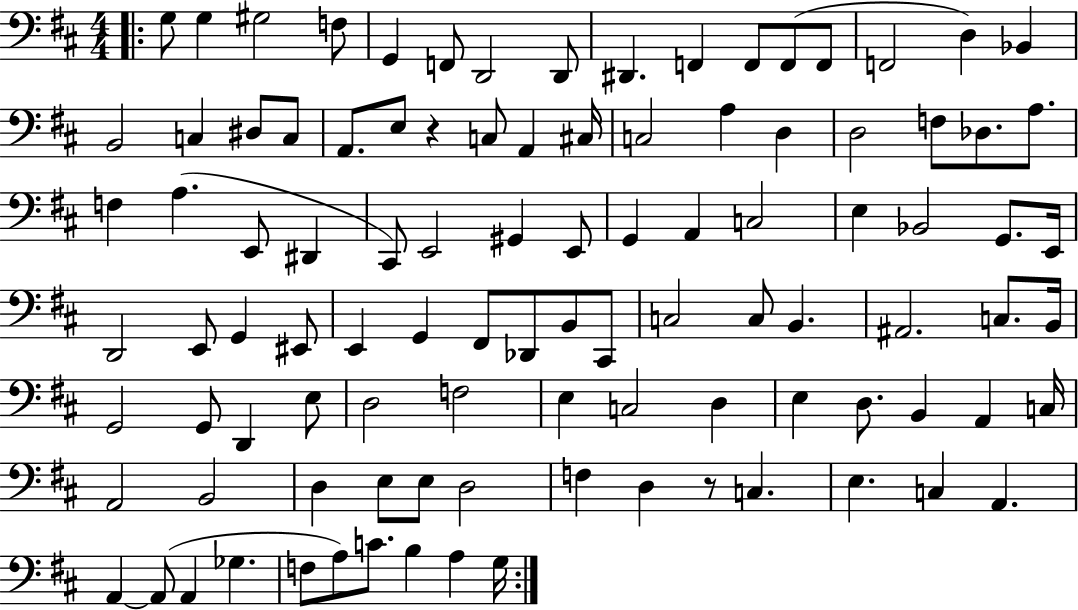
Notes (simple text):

G3/e G3/q G#3/h F3/e G2/q F2/e D2/h D2/e D#2/q. F2/q F2/e F2/e F2/e F2/h D3/q Bb2/q B2/h C3/q D#3/e C3/e A2/e. E3/e R/q C3/e A2/q C#3/s C3/h A3/q D3/q D3/h F3/e Db3/e. A3/e. F3/q A3/q. E2/e D#2/q C#2/e E2/h G#2/q E2/e G2/q A2/q C3/h E3/q Bb2/h G2/e. E2/s D2/h E2/e G2/q E#2/e E2/q G2/q F#2/e Db2/e B2/e C#2/e C3/h C3/e B2/q. A#2/h. C3/e. B2/s G2/h G2/e D2/q E3/e D3/h F3/h E3/q C3/h D3/q E3/q D3/e. B2/q A2/q C3/s A2/h B2/h D3/q E3/e E3/e D3/h F3/q D3/q R/e C3/q. E3/q. C3/q A2/q. A2/q A2/e A2/q Gb3/q. F3/e A3/e C4/e. B3/q A3/q G3/s